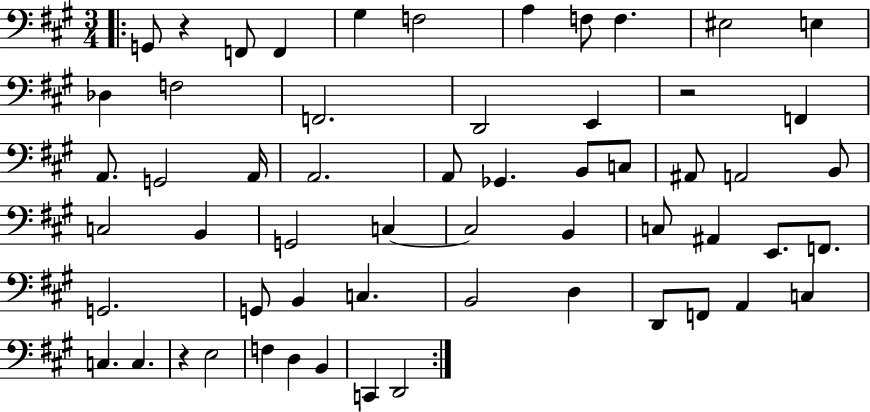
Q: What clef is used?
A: bass